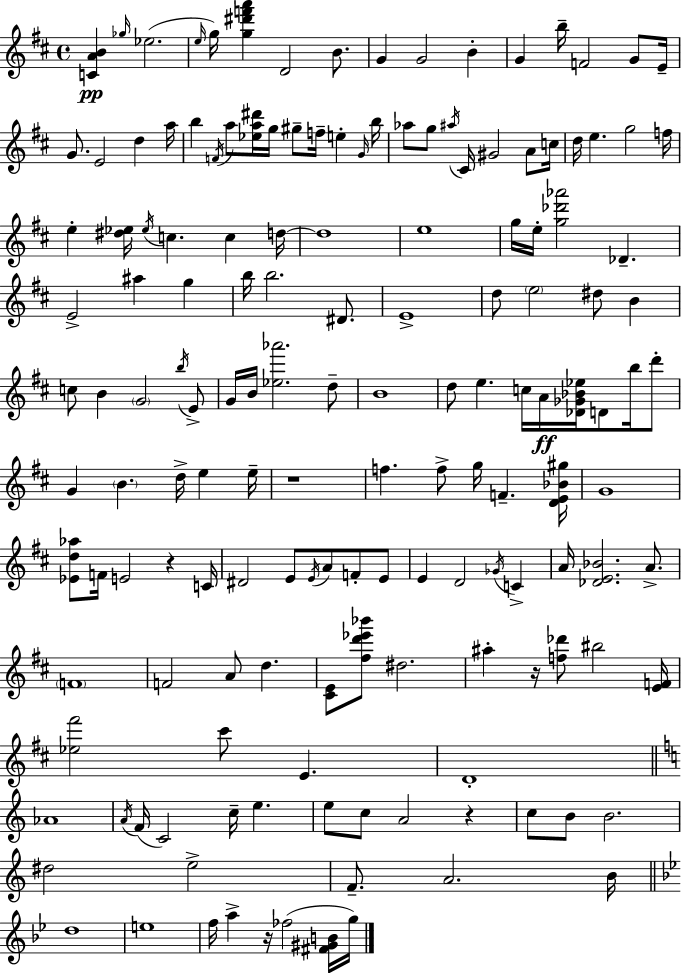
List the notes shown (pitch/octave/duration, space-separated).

[C4,A4,B4]/q {Gb5/s} Eb5/h. {E5/s} G5/s [G5,D#6,F6,A6]/q D4/h B4/e. G4/q G4/h B4/q G4/q B5/s F4/h G4/e E4/s G4/e. E4/h D5/q A5/s B5/q {F4/s} A5/e [Eb5,A5,D#6]/s G5/s G#5/e F5/s E5/q {G4/s} B5/s Ab5/e G5/e {A#5/s} C#4/s G#4/h A4/e C5/s D5/s E5/q. G5/h F5/s E5/q [D#5,Eb5]/s {Eb5/s} C5/q. C5/q D5/s D5/w E5/w G5/s E5/s [G5,Db6,Ab6]/h Db4/q. E4/h A#5/q G5/q B5/s B5/h. D#4/e. E4/w D5/e E5/h D#5/e B4/q C5/e B4/q G4/h {B5/s} E4/e G4/s B4/s [Eb5,Ab6]/h. D5/e B4/w D5/e E5/q. C5/s A4/s [Db4,Gb4,Bb4,Eb5]/s D4/e B5/s D6/e G4/q B4/q. D5/s E5/q E5/s R/w F5/q. F5/e G5/s F4/q. [D4,E4,Bb4,G#5]/s G4/w [Eb4,D5,Ab5]/e F4/s E4/h R/q C4/s D#4/h E4/e {E4/s} A4/e F4/e E4/e E4/q D4/h {Gb4/s} C4/q A4/s [Db4,E4,Bb4]/h. A4/e. F4/w F4/h A4/e D5/q. [C#4,E4]/e [F#5,D6,Eb6,Bb6]/e D#5/h. A#5/q R/s [F5,Db6]/e B#5/h [E4,F4]/s [Eb5,F#6]/h C#6/e E4/q. D4/w Ab4/w {A4/s} F4/s C4/h C5/s E5/q. E5/e C5/e A4/h R/q C5/e B4/e B4/h. D#5/h E5/h F4/e. A4/h. B4/s D5/w E5/w F5/s A5/q R/s Fb5/h [F#4,G#4,B4]/s G5/s